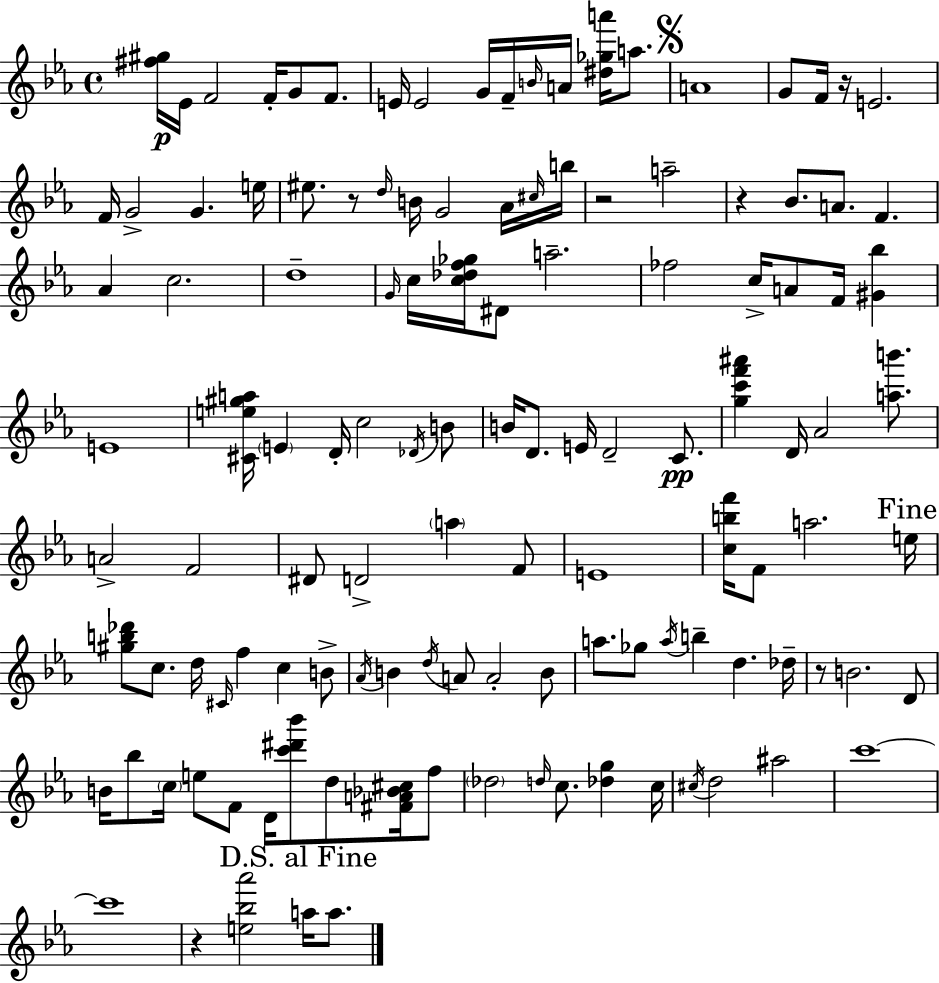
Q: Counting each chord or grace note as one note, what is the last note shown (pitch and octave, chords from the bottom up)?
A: A5